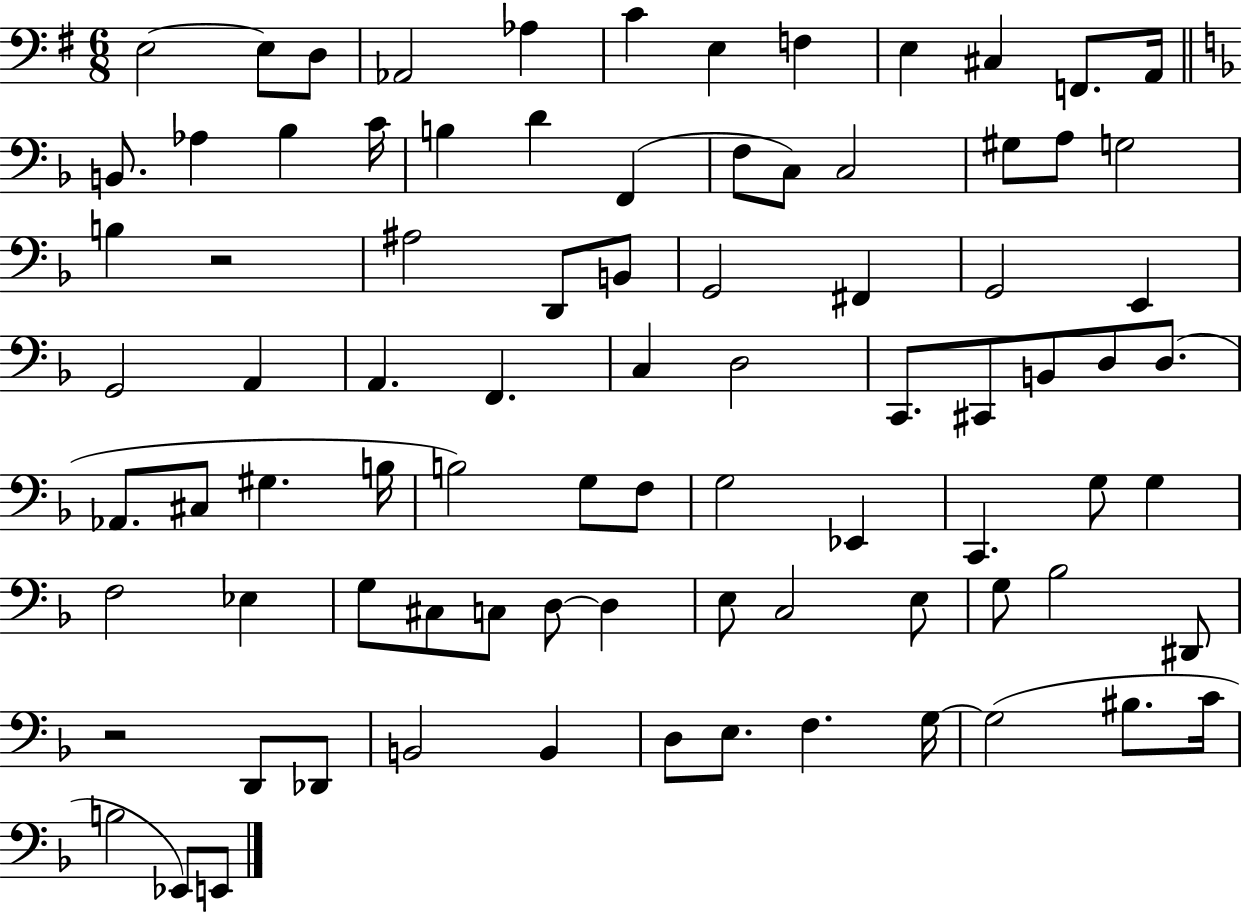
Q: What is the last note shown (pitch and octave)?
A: E2